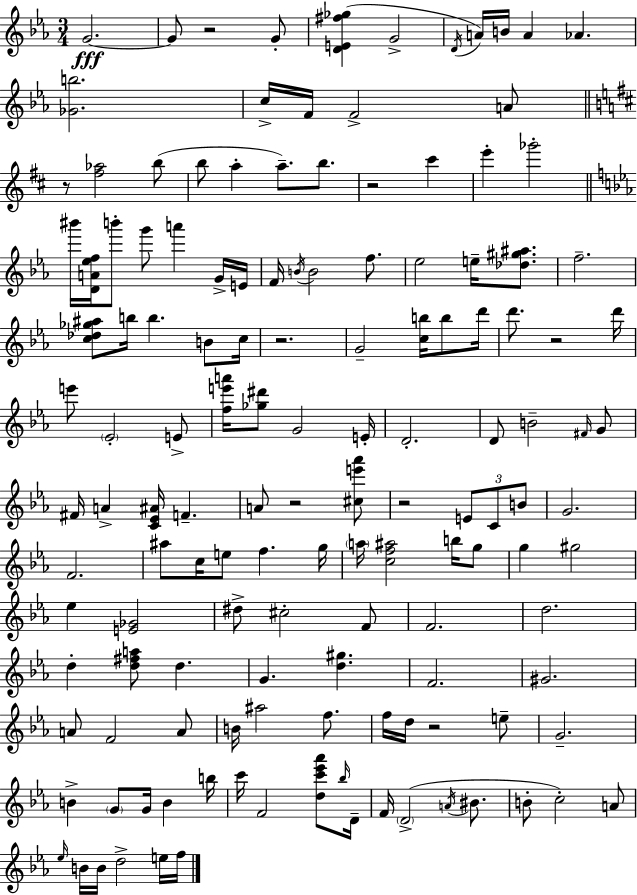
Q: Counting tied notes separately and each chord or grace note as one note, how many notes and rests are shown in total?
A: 139